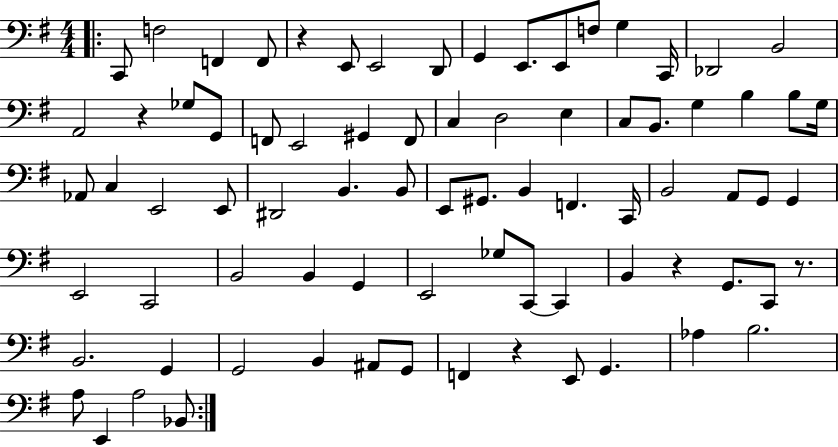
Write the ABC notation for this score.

X:1
T:
M:4/4
L:1/8
K:G clef=bass
|: C,, =F,4 =F,,2 =F,, | z2 E,, E,,4 D,, | G,,2 E,,3/2 E,, =F, G,2 C,,/2 | _D,,4 B,,4 |
A,,4 z2 _G, =G,, | =F,, E,,4 ^G,,2 =F,, | C,2 D,4 E,2 | C, B,,3/2 G,2 B,2 B, G,/2 |
_A,, C,2 E,,4 E,, | ^D,,4 B,,3 B,, | E,, ^G,,3/2 B,,2 =F,,3 C,,/2 | B,,4 A,, G,, G,,2 |
E,,4 C,,4 | B,,4 B,,2 G,,2 | E,,4 _G, C,,- C,,2 | B,,2 z2 G,,3/2 C,, z3/2 |
B,,6 G,,2 | G,,4 B,,2 ^A,, G,, | =F,,2 z2 E,, G,,3 | _A,2 B,6 |
A, E,,2 A,4 _B,, :|